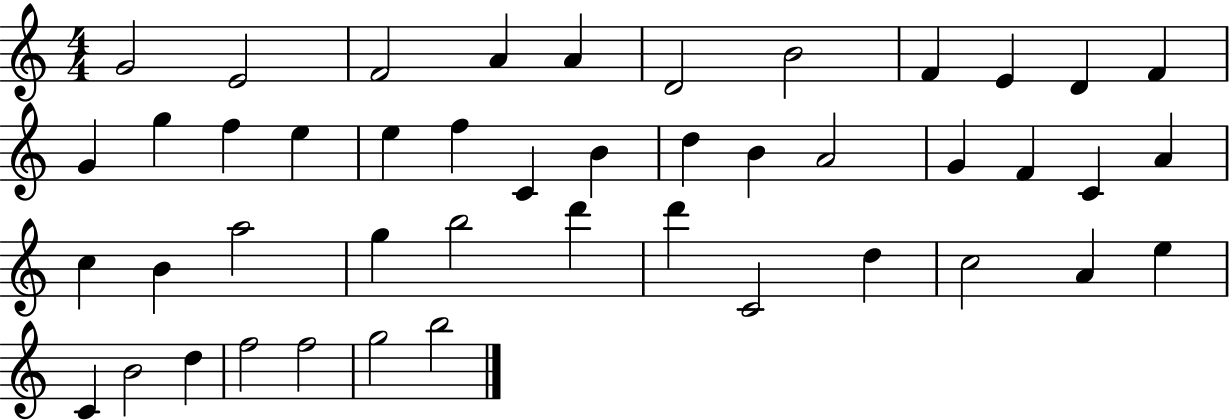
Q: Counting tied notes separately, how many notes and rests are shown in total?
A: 45